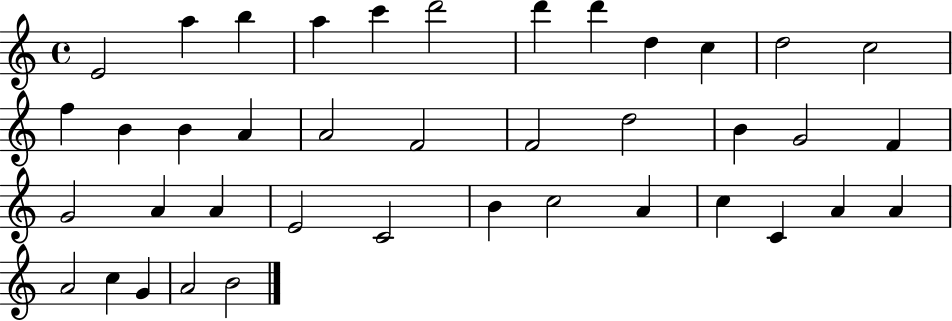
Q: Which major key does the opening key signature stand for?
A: C major